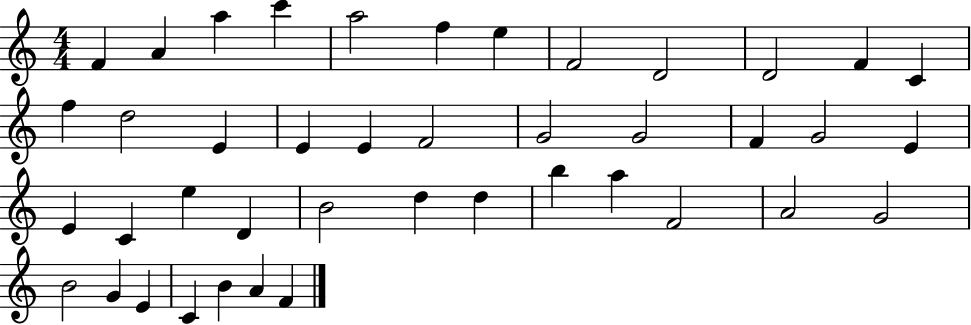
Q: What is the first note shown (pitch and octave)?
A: F4